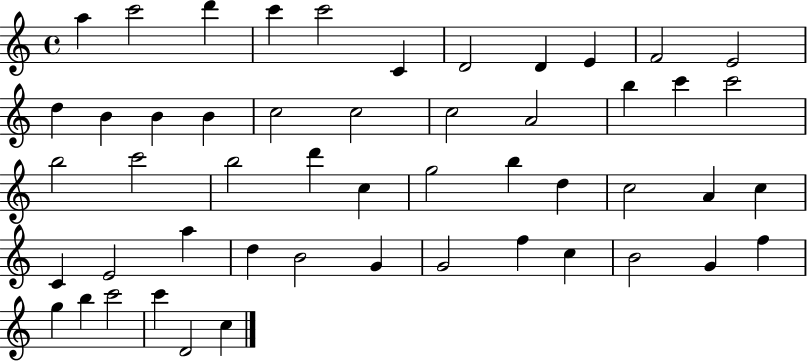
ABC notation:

X:1
T:
M:C
L:1/8
K:C
a2 c'4 d'2 | c'2 c'4 C2 | D4 D2 E2 | F4 E4 |
d2 B2 B2 B2 | c4 c4 | c4 A4 | b2 c'2 c'4 |
b4 c'4 | b4 d'2 c2 | g4 b2 d2 | c4 A2 c2 |
C2 E4 a2 | d2 B4 G2 | G4 f2 c2 | B4 G2 f2 |
g2 b2 c'4 | c'2 D4 c2 |]